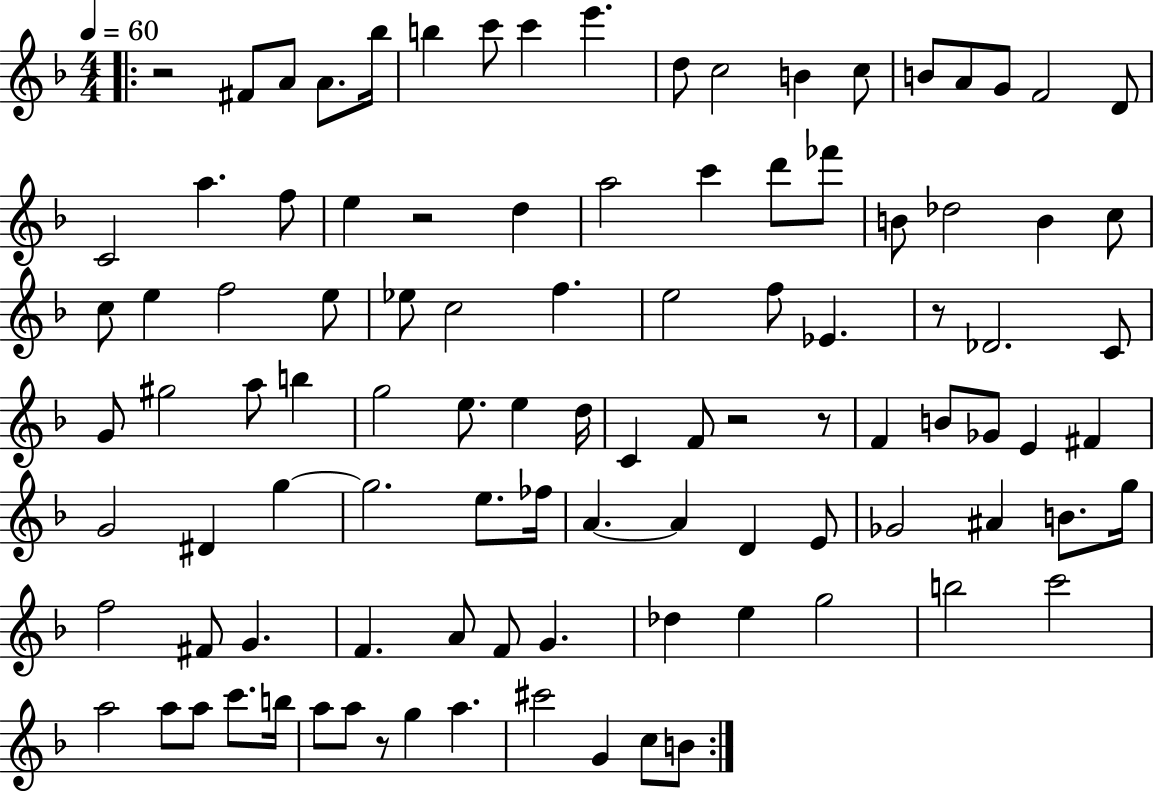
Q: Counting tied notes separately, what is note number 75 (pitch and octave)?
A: F4